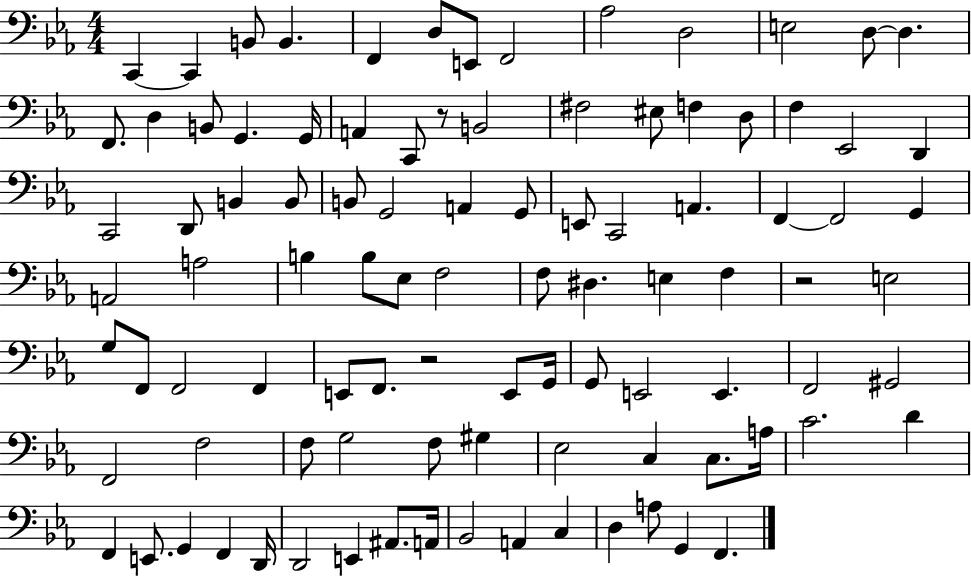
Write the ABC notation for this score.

X:1
T:
M:4/4
L:1/8
K:Eb clef=bass
C,,2- C,,2 =B,, =B,,3 | F,,2 D, =E,, F,,4 | A,4 D,4 | =E,4 D,- D,3 |
F,,3/2 D,2 =B,, G,,3 G,,/2 | =A,,2 C,, z =B,,4 | ^F,4 ^E, =F,2 D, | F,2 E,,4 D,,2 |
C,,4 D,, =B,,2 =B,, | =B,, G,,4 =A,,2 G,, | =E,, C,,4 =A,,3 | F,,2- F,,4 G,,2 |
=A,,4 =A,4 | =B,2 =B, E, F,4 | F, ^D,3 =E,2 F,2 | z4 =E,4 |
G, F,, F,,4 F,,2 | =E,, F,,3/2 z4 =E,, G,,/2 | G,, =E,,4 =E,,3 | F,,4 ^G,,4 |
F,,4 F,4 | F, G,4 F, ^G,2 | E,4 C,2 C,3/2 =A,/2 | C6 D2 |
F,,2 =E,,3/2 G,,2 F,,2 D,,/2 | D,,4 =E,,2 ^A,,3/2 =A,,/2 | B,,4 =A,,2 C,2 | D,2 =A, G,,2 F,,3 |]